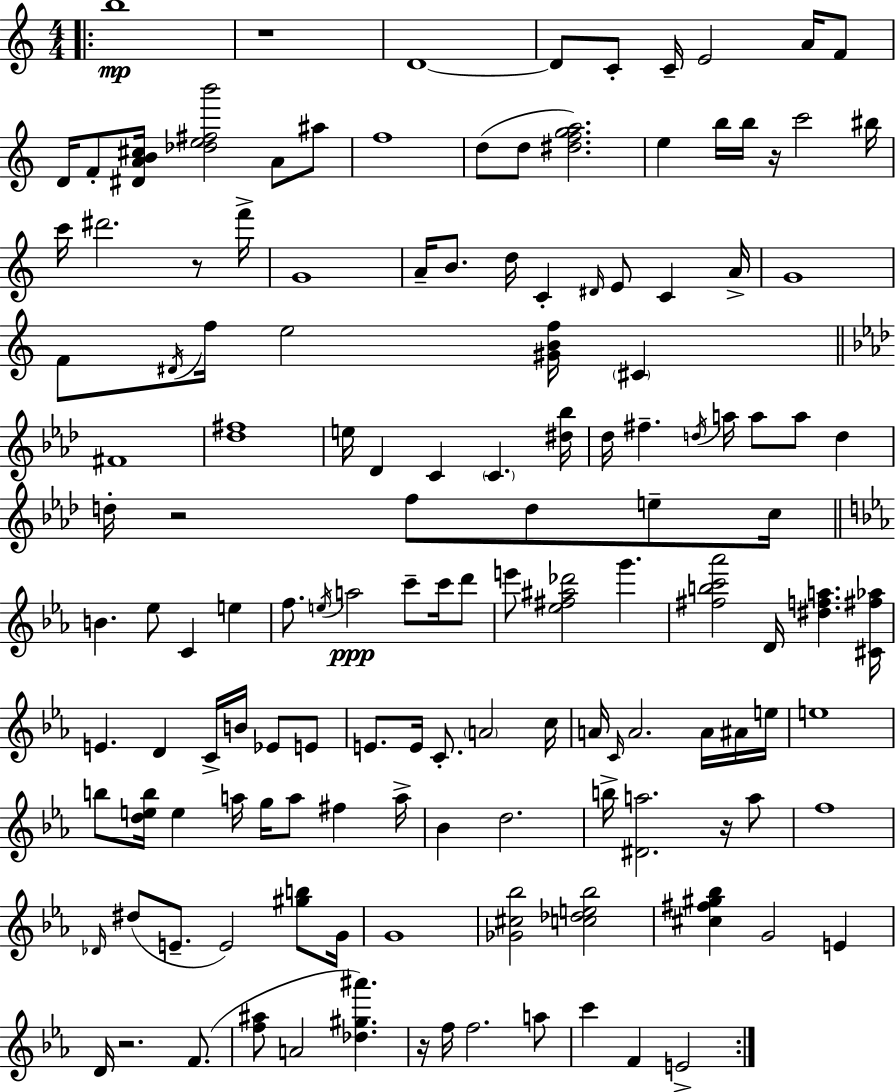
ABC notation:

X:1
T:
M:4/4
L:1/8
K:Am
|: !mp!b8 | z8 | D8- | D .C !tenuto!C/2 E4 A/2 F |
D/2 .F [^DAB^c]/2 [_de^fb']4 A ^a | f8 | (d d [^dfga]6) | e2 b/2 b/2 z/2 c'4 ^b/2 |
c'/2 ^d'6 z !accent!f'/2 | G8 | !tenuto!A/2 B3/2 d/2 .C2 {^D/2} E C2 !accent!A/2 | G8 |
F {/^D/2} f/2 e4 [^GBf]/2 ^C2 ||
K:Fm
^F8 | [d^f]8 | =e/2 D2 C2 C3 [^db]/2 | d/2 !tenuto!^f3 {/=d/2} =a/2 =a =a =d2 |
.=d/2 z4 f =d !tenuto!=e c/2 ||
K:Cm
=B3 e C2 =e2 | f3/2 {/=e/2} !ppp!=a4 !tenuto!c' c'/2 d' | =e' [_e^f^a_d']4 g'3 | [^f=bc'a']4 D/2 [^d=f=a]3 [^C^f_a]/2 |
=E3 D2 !accent!C/2 =B/2 _E =E | =E3/2 =E/2 .C3/2 =A4 c/2 | =A/2 {C/2} =A6 =A/2 ^A/2 =e/2 | =e8 |
=b [d=e=b]/2 =e2 =a/2 g/2 =a ^f2 !accent!=a/2 | B2 d6 | !accent!=b/2 [^D=a]6 z/2 =a | f8 |
{_D/2} (^d !tenuto!=E3/2 =E4) [^g=b] =G/2 | G8 | [_G^cb]4 [=c_d=eb]4 | [^c^f^gb]2 =G4 =E2 |
D/2 z6 (F3/2 | [f^a] =A4 [_d^g^a']3) | z/2 f/2 f6 =a | c'2 F2 !accent!=E4 :|